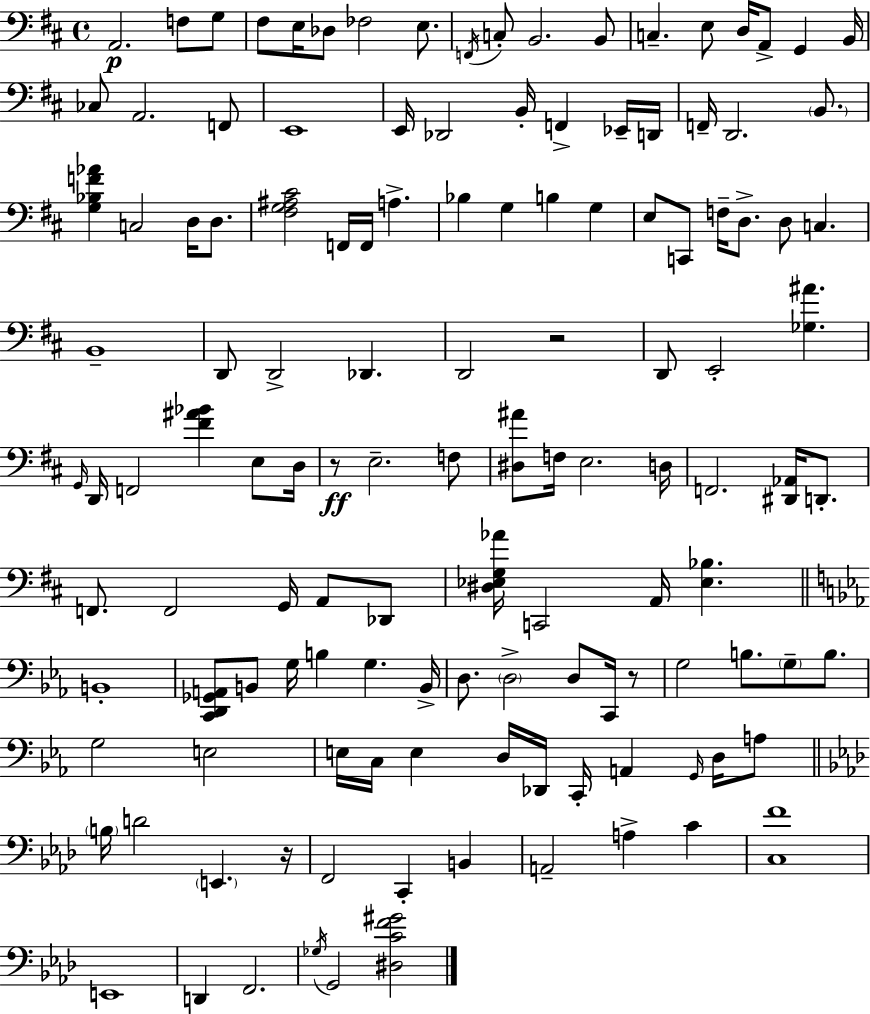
{
  \clef bass
  \time 4/4
  \defaultTimeSignature
  \key d \major
  a,2.\p f8 g8 | fis8 e16 des8 fes2 e8. | \acciaccatura { f,16 } c8-. b,2. b,8 | c4.-- e8 d16 a,8-> g,4 b,16 | \break ces8 a,2. f,8 | e,1 | e,16 des,2 b,16-. f,4-> ees,16-- d,16 | f,16-- d,2. \parenthesize b,8. | \break <g bes f' aes'>4 c2 d16 d8. | <fis g ais cis'>2 f,16 f,16 a4.-> | bes4 g4 b4 g4 | e8 c,8 f16-- d8.-> d8 c4. | \break b,1-- | d,8 d,2-> des,4. | d,2 r2 | d,8 e,2-. <ges ais'>4. | \break \grace { g,16 } d,16 f,2 <fis' ais' bes'>4 e8 d16 | r8\ff e2.-- f8 | <dis ais'>8 f16 e2. d16 | f,2. <dis, aes,>16 d,8.-. | \break f,8. f,2 g,16 a,8 des,8 | <dis ees g aes'>16 c,2 a,16 <ees bes>4. | \bar "||" \break \key c \minor b,1-. | <c, d, ges, a,>8 b,8 g16 b4 g4. b,16-> | d8. \parenthesize d2-> d8 c,16 r8 | g2 b8. \parenthesize g8-- b8. | \break g2 e2 | e16 c16 e4 d16 des,16 c,16-. a,4 \grace { g,16 } d16 a8 | \bar "||" \break \key f \minor \parenthesize b16 d'2 \parenthesize e,4. r16 | f,2 c,4-. b,4 | a,2-- a4-> c'4 | <c f'>1 | \break e,1 | d,4 f,2. | \acciaccatura { ges16 } g,2 <dis c' f' gis'>2 | \bar "|."
}